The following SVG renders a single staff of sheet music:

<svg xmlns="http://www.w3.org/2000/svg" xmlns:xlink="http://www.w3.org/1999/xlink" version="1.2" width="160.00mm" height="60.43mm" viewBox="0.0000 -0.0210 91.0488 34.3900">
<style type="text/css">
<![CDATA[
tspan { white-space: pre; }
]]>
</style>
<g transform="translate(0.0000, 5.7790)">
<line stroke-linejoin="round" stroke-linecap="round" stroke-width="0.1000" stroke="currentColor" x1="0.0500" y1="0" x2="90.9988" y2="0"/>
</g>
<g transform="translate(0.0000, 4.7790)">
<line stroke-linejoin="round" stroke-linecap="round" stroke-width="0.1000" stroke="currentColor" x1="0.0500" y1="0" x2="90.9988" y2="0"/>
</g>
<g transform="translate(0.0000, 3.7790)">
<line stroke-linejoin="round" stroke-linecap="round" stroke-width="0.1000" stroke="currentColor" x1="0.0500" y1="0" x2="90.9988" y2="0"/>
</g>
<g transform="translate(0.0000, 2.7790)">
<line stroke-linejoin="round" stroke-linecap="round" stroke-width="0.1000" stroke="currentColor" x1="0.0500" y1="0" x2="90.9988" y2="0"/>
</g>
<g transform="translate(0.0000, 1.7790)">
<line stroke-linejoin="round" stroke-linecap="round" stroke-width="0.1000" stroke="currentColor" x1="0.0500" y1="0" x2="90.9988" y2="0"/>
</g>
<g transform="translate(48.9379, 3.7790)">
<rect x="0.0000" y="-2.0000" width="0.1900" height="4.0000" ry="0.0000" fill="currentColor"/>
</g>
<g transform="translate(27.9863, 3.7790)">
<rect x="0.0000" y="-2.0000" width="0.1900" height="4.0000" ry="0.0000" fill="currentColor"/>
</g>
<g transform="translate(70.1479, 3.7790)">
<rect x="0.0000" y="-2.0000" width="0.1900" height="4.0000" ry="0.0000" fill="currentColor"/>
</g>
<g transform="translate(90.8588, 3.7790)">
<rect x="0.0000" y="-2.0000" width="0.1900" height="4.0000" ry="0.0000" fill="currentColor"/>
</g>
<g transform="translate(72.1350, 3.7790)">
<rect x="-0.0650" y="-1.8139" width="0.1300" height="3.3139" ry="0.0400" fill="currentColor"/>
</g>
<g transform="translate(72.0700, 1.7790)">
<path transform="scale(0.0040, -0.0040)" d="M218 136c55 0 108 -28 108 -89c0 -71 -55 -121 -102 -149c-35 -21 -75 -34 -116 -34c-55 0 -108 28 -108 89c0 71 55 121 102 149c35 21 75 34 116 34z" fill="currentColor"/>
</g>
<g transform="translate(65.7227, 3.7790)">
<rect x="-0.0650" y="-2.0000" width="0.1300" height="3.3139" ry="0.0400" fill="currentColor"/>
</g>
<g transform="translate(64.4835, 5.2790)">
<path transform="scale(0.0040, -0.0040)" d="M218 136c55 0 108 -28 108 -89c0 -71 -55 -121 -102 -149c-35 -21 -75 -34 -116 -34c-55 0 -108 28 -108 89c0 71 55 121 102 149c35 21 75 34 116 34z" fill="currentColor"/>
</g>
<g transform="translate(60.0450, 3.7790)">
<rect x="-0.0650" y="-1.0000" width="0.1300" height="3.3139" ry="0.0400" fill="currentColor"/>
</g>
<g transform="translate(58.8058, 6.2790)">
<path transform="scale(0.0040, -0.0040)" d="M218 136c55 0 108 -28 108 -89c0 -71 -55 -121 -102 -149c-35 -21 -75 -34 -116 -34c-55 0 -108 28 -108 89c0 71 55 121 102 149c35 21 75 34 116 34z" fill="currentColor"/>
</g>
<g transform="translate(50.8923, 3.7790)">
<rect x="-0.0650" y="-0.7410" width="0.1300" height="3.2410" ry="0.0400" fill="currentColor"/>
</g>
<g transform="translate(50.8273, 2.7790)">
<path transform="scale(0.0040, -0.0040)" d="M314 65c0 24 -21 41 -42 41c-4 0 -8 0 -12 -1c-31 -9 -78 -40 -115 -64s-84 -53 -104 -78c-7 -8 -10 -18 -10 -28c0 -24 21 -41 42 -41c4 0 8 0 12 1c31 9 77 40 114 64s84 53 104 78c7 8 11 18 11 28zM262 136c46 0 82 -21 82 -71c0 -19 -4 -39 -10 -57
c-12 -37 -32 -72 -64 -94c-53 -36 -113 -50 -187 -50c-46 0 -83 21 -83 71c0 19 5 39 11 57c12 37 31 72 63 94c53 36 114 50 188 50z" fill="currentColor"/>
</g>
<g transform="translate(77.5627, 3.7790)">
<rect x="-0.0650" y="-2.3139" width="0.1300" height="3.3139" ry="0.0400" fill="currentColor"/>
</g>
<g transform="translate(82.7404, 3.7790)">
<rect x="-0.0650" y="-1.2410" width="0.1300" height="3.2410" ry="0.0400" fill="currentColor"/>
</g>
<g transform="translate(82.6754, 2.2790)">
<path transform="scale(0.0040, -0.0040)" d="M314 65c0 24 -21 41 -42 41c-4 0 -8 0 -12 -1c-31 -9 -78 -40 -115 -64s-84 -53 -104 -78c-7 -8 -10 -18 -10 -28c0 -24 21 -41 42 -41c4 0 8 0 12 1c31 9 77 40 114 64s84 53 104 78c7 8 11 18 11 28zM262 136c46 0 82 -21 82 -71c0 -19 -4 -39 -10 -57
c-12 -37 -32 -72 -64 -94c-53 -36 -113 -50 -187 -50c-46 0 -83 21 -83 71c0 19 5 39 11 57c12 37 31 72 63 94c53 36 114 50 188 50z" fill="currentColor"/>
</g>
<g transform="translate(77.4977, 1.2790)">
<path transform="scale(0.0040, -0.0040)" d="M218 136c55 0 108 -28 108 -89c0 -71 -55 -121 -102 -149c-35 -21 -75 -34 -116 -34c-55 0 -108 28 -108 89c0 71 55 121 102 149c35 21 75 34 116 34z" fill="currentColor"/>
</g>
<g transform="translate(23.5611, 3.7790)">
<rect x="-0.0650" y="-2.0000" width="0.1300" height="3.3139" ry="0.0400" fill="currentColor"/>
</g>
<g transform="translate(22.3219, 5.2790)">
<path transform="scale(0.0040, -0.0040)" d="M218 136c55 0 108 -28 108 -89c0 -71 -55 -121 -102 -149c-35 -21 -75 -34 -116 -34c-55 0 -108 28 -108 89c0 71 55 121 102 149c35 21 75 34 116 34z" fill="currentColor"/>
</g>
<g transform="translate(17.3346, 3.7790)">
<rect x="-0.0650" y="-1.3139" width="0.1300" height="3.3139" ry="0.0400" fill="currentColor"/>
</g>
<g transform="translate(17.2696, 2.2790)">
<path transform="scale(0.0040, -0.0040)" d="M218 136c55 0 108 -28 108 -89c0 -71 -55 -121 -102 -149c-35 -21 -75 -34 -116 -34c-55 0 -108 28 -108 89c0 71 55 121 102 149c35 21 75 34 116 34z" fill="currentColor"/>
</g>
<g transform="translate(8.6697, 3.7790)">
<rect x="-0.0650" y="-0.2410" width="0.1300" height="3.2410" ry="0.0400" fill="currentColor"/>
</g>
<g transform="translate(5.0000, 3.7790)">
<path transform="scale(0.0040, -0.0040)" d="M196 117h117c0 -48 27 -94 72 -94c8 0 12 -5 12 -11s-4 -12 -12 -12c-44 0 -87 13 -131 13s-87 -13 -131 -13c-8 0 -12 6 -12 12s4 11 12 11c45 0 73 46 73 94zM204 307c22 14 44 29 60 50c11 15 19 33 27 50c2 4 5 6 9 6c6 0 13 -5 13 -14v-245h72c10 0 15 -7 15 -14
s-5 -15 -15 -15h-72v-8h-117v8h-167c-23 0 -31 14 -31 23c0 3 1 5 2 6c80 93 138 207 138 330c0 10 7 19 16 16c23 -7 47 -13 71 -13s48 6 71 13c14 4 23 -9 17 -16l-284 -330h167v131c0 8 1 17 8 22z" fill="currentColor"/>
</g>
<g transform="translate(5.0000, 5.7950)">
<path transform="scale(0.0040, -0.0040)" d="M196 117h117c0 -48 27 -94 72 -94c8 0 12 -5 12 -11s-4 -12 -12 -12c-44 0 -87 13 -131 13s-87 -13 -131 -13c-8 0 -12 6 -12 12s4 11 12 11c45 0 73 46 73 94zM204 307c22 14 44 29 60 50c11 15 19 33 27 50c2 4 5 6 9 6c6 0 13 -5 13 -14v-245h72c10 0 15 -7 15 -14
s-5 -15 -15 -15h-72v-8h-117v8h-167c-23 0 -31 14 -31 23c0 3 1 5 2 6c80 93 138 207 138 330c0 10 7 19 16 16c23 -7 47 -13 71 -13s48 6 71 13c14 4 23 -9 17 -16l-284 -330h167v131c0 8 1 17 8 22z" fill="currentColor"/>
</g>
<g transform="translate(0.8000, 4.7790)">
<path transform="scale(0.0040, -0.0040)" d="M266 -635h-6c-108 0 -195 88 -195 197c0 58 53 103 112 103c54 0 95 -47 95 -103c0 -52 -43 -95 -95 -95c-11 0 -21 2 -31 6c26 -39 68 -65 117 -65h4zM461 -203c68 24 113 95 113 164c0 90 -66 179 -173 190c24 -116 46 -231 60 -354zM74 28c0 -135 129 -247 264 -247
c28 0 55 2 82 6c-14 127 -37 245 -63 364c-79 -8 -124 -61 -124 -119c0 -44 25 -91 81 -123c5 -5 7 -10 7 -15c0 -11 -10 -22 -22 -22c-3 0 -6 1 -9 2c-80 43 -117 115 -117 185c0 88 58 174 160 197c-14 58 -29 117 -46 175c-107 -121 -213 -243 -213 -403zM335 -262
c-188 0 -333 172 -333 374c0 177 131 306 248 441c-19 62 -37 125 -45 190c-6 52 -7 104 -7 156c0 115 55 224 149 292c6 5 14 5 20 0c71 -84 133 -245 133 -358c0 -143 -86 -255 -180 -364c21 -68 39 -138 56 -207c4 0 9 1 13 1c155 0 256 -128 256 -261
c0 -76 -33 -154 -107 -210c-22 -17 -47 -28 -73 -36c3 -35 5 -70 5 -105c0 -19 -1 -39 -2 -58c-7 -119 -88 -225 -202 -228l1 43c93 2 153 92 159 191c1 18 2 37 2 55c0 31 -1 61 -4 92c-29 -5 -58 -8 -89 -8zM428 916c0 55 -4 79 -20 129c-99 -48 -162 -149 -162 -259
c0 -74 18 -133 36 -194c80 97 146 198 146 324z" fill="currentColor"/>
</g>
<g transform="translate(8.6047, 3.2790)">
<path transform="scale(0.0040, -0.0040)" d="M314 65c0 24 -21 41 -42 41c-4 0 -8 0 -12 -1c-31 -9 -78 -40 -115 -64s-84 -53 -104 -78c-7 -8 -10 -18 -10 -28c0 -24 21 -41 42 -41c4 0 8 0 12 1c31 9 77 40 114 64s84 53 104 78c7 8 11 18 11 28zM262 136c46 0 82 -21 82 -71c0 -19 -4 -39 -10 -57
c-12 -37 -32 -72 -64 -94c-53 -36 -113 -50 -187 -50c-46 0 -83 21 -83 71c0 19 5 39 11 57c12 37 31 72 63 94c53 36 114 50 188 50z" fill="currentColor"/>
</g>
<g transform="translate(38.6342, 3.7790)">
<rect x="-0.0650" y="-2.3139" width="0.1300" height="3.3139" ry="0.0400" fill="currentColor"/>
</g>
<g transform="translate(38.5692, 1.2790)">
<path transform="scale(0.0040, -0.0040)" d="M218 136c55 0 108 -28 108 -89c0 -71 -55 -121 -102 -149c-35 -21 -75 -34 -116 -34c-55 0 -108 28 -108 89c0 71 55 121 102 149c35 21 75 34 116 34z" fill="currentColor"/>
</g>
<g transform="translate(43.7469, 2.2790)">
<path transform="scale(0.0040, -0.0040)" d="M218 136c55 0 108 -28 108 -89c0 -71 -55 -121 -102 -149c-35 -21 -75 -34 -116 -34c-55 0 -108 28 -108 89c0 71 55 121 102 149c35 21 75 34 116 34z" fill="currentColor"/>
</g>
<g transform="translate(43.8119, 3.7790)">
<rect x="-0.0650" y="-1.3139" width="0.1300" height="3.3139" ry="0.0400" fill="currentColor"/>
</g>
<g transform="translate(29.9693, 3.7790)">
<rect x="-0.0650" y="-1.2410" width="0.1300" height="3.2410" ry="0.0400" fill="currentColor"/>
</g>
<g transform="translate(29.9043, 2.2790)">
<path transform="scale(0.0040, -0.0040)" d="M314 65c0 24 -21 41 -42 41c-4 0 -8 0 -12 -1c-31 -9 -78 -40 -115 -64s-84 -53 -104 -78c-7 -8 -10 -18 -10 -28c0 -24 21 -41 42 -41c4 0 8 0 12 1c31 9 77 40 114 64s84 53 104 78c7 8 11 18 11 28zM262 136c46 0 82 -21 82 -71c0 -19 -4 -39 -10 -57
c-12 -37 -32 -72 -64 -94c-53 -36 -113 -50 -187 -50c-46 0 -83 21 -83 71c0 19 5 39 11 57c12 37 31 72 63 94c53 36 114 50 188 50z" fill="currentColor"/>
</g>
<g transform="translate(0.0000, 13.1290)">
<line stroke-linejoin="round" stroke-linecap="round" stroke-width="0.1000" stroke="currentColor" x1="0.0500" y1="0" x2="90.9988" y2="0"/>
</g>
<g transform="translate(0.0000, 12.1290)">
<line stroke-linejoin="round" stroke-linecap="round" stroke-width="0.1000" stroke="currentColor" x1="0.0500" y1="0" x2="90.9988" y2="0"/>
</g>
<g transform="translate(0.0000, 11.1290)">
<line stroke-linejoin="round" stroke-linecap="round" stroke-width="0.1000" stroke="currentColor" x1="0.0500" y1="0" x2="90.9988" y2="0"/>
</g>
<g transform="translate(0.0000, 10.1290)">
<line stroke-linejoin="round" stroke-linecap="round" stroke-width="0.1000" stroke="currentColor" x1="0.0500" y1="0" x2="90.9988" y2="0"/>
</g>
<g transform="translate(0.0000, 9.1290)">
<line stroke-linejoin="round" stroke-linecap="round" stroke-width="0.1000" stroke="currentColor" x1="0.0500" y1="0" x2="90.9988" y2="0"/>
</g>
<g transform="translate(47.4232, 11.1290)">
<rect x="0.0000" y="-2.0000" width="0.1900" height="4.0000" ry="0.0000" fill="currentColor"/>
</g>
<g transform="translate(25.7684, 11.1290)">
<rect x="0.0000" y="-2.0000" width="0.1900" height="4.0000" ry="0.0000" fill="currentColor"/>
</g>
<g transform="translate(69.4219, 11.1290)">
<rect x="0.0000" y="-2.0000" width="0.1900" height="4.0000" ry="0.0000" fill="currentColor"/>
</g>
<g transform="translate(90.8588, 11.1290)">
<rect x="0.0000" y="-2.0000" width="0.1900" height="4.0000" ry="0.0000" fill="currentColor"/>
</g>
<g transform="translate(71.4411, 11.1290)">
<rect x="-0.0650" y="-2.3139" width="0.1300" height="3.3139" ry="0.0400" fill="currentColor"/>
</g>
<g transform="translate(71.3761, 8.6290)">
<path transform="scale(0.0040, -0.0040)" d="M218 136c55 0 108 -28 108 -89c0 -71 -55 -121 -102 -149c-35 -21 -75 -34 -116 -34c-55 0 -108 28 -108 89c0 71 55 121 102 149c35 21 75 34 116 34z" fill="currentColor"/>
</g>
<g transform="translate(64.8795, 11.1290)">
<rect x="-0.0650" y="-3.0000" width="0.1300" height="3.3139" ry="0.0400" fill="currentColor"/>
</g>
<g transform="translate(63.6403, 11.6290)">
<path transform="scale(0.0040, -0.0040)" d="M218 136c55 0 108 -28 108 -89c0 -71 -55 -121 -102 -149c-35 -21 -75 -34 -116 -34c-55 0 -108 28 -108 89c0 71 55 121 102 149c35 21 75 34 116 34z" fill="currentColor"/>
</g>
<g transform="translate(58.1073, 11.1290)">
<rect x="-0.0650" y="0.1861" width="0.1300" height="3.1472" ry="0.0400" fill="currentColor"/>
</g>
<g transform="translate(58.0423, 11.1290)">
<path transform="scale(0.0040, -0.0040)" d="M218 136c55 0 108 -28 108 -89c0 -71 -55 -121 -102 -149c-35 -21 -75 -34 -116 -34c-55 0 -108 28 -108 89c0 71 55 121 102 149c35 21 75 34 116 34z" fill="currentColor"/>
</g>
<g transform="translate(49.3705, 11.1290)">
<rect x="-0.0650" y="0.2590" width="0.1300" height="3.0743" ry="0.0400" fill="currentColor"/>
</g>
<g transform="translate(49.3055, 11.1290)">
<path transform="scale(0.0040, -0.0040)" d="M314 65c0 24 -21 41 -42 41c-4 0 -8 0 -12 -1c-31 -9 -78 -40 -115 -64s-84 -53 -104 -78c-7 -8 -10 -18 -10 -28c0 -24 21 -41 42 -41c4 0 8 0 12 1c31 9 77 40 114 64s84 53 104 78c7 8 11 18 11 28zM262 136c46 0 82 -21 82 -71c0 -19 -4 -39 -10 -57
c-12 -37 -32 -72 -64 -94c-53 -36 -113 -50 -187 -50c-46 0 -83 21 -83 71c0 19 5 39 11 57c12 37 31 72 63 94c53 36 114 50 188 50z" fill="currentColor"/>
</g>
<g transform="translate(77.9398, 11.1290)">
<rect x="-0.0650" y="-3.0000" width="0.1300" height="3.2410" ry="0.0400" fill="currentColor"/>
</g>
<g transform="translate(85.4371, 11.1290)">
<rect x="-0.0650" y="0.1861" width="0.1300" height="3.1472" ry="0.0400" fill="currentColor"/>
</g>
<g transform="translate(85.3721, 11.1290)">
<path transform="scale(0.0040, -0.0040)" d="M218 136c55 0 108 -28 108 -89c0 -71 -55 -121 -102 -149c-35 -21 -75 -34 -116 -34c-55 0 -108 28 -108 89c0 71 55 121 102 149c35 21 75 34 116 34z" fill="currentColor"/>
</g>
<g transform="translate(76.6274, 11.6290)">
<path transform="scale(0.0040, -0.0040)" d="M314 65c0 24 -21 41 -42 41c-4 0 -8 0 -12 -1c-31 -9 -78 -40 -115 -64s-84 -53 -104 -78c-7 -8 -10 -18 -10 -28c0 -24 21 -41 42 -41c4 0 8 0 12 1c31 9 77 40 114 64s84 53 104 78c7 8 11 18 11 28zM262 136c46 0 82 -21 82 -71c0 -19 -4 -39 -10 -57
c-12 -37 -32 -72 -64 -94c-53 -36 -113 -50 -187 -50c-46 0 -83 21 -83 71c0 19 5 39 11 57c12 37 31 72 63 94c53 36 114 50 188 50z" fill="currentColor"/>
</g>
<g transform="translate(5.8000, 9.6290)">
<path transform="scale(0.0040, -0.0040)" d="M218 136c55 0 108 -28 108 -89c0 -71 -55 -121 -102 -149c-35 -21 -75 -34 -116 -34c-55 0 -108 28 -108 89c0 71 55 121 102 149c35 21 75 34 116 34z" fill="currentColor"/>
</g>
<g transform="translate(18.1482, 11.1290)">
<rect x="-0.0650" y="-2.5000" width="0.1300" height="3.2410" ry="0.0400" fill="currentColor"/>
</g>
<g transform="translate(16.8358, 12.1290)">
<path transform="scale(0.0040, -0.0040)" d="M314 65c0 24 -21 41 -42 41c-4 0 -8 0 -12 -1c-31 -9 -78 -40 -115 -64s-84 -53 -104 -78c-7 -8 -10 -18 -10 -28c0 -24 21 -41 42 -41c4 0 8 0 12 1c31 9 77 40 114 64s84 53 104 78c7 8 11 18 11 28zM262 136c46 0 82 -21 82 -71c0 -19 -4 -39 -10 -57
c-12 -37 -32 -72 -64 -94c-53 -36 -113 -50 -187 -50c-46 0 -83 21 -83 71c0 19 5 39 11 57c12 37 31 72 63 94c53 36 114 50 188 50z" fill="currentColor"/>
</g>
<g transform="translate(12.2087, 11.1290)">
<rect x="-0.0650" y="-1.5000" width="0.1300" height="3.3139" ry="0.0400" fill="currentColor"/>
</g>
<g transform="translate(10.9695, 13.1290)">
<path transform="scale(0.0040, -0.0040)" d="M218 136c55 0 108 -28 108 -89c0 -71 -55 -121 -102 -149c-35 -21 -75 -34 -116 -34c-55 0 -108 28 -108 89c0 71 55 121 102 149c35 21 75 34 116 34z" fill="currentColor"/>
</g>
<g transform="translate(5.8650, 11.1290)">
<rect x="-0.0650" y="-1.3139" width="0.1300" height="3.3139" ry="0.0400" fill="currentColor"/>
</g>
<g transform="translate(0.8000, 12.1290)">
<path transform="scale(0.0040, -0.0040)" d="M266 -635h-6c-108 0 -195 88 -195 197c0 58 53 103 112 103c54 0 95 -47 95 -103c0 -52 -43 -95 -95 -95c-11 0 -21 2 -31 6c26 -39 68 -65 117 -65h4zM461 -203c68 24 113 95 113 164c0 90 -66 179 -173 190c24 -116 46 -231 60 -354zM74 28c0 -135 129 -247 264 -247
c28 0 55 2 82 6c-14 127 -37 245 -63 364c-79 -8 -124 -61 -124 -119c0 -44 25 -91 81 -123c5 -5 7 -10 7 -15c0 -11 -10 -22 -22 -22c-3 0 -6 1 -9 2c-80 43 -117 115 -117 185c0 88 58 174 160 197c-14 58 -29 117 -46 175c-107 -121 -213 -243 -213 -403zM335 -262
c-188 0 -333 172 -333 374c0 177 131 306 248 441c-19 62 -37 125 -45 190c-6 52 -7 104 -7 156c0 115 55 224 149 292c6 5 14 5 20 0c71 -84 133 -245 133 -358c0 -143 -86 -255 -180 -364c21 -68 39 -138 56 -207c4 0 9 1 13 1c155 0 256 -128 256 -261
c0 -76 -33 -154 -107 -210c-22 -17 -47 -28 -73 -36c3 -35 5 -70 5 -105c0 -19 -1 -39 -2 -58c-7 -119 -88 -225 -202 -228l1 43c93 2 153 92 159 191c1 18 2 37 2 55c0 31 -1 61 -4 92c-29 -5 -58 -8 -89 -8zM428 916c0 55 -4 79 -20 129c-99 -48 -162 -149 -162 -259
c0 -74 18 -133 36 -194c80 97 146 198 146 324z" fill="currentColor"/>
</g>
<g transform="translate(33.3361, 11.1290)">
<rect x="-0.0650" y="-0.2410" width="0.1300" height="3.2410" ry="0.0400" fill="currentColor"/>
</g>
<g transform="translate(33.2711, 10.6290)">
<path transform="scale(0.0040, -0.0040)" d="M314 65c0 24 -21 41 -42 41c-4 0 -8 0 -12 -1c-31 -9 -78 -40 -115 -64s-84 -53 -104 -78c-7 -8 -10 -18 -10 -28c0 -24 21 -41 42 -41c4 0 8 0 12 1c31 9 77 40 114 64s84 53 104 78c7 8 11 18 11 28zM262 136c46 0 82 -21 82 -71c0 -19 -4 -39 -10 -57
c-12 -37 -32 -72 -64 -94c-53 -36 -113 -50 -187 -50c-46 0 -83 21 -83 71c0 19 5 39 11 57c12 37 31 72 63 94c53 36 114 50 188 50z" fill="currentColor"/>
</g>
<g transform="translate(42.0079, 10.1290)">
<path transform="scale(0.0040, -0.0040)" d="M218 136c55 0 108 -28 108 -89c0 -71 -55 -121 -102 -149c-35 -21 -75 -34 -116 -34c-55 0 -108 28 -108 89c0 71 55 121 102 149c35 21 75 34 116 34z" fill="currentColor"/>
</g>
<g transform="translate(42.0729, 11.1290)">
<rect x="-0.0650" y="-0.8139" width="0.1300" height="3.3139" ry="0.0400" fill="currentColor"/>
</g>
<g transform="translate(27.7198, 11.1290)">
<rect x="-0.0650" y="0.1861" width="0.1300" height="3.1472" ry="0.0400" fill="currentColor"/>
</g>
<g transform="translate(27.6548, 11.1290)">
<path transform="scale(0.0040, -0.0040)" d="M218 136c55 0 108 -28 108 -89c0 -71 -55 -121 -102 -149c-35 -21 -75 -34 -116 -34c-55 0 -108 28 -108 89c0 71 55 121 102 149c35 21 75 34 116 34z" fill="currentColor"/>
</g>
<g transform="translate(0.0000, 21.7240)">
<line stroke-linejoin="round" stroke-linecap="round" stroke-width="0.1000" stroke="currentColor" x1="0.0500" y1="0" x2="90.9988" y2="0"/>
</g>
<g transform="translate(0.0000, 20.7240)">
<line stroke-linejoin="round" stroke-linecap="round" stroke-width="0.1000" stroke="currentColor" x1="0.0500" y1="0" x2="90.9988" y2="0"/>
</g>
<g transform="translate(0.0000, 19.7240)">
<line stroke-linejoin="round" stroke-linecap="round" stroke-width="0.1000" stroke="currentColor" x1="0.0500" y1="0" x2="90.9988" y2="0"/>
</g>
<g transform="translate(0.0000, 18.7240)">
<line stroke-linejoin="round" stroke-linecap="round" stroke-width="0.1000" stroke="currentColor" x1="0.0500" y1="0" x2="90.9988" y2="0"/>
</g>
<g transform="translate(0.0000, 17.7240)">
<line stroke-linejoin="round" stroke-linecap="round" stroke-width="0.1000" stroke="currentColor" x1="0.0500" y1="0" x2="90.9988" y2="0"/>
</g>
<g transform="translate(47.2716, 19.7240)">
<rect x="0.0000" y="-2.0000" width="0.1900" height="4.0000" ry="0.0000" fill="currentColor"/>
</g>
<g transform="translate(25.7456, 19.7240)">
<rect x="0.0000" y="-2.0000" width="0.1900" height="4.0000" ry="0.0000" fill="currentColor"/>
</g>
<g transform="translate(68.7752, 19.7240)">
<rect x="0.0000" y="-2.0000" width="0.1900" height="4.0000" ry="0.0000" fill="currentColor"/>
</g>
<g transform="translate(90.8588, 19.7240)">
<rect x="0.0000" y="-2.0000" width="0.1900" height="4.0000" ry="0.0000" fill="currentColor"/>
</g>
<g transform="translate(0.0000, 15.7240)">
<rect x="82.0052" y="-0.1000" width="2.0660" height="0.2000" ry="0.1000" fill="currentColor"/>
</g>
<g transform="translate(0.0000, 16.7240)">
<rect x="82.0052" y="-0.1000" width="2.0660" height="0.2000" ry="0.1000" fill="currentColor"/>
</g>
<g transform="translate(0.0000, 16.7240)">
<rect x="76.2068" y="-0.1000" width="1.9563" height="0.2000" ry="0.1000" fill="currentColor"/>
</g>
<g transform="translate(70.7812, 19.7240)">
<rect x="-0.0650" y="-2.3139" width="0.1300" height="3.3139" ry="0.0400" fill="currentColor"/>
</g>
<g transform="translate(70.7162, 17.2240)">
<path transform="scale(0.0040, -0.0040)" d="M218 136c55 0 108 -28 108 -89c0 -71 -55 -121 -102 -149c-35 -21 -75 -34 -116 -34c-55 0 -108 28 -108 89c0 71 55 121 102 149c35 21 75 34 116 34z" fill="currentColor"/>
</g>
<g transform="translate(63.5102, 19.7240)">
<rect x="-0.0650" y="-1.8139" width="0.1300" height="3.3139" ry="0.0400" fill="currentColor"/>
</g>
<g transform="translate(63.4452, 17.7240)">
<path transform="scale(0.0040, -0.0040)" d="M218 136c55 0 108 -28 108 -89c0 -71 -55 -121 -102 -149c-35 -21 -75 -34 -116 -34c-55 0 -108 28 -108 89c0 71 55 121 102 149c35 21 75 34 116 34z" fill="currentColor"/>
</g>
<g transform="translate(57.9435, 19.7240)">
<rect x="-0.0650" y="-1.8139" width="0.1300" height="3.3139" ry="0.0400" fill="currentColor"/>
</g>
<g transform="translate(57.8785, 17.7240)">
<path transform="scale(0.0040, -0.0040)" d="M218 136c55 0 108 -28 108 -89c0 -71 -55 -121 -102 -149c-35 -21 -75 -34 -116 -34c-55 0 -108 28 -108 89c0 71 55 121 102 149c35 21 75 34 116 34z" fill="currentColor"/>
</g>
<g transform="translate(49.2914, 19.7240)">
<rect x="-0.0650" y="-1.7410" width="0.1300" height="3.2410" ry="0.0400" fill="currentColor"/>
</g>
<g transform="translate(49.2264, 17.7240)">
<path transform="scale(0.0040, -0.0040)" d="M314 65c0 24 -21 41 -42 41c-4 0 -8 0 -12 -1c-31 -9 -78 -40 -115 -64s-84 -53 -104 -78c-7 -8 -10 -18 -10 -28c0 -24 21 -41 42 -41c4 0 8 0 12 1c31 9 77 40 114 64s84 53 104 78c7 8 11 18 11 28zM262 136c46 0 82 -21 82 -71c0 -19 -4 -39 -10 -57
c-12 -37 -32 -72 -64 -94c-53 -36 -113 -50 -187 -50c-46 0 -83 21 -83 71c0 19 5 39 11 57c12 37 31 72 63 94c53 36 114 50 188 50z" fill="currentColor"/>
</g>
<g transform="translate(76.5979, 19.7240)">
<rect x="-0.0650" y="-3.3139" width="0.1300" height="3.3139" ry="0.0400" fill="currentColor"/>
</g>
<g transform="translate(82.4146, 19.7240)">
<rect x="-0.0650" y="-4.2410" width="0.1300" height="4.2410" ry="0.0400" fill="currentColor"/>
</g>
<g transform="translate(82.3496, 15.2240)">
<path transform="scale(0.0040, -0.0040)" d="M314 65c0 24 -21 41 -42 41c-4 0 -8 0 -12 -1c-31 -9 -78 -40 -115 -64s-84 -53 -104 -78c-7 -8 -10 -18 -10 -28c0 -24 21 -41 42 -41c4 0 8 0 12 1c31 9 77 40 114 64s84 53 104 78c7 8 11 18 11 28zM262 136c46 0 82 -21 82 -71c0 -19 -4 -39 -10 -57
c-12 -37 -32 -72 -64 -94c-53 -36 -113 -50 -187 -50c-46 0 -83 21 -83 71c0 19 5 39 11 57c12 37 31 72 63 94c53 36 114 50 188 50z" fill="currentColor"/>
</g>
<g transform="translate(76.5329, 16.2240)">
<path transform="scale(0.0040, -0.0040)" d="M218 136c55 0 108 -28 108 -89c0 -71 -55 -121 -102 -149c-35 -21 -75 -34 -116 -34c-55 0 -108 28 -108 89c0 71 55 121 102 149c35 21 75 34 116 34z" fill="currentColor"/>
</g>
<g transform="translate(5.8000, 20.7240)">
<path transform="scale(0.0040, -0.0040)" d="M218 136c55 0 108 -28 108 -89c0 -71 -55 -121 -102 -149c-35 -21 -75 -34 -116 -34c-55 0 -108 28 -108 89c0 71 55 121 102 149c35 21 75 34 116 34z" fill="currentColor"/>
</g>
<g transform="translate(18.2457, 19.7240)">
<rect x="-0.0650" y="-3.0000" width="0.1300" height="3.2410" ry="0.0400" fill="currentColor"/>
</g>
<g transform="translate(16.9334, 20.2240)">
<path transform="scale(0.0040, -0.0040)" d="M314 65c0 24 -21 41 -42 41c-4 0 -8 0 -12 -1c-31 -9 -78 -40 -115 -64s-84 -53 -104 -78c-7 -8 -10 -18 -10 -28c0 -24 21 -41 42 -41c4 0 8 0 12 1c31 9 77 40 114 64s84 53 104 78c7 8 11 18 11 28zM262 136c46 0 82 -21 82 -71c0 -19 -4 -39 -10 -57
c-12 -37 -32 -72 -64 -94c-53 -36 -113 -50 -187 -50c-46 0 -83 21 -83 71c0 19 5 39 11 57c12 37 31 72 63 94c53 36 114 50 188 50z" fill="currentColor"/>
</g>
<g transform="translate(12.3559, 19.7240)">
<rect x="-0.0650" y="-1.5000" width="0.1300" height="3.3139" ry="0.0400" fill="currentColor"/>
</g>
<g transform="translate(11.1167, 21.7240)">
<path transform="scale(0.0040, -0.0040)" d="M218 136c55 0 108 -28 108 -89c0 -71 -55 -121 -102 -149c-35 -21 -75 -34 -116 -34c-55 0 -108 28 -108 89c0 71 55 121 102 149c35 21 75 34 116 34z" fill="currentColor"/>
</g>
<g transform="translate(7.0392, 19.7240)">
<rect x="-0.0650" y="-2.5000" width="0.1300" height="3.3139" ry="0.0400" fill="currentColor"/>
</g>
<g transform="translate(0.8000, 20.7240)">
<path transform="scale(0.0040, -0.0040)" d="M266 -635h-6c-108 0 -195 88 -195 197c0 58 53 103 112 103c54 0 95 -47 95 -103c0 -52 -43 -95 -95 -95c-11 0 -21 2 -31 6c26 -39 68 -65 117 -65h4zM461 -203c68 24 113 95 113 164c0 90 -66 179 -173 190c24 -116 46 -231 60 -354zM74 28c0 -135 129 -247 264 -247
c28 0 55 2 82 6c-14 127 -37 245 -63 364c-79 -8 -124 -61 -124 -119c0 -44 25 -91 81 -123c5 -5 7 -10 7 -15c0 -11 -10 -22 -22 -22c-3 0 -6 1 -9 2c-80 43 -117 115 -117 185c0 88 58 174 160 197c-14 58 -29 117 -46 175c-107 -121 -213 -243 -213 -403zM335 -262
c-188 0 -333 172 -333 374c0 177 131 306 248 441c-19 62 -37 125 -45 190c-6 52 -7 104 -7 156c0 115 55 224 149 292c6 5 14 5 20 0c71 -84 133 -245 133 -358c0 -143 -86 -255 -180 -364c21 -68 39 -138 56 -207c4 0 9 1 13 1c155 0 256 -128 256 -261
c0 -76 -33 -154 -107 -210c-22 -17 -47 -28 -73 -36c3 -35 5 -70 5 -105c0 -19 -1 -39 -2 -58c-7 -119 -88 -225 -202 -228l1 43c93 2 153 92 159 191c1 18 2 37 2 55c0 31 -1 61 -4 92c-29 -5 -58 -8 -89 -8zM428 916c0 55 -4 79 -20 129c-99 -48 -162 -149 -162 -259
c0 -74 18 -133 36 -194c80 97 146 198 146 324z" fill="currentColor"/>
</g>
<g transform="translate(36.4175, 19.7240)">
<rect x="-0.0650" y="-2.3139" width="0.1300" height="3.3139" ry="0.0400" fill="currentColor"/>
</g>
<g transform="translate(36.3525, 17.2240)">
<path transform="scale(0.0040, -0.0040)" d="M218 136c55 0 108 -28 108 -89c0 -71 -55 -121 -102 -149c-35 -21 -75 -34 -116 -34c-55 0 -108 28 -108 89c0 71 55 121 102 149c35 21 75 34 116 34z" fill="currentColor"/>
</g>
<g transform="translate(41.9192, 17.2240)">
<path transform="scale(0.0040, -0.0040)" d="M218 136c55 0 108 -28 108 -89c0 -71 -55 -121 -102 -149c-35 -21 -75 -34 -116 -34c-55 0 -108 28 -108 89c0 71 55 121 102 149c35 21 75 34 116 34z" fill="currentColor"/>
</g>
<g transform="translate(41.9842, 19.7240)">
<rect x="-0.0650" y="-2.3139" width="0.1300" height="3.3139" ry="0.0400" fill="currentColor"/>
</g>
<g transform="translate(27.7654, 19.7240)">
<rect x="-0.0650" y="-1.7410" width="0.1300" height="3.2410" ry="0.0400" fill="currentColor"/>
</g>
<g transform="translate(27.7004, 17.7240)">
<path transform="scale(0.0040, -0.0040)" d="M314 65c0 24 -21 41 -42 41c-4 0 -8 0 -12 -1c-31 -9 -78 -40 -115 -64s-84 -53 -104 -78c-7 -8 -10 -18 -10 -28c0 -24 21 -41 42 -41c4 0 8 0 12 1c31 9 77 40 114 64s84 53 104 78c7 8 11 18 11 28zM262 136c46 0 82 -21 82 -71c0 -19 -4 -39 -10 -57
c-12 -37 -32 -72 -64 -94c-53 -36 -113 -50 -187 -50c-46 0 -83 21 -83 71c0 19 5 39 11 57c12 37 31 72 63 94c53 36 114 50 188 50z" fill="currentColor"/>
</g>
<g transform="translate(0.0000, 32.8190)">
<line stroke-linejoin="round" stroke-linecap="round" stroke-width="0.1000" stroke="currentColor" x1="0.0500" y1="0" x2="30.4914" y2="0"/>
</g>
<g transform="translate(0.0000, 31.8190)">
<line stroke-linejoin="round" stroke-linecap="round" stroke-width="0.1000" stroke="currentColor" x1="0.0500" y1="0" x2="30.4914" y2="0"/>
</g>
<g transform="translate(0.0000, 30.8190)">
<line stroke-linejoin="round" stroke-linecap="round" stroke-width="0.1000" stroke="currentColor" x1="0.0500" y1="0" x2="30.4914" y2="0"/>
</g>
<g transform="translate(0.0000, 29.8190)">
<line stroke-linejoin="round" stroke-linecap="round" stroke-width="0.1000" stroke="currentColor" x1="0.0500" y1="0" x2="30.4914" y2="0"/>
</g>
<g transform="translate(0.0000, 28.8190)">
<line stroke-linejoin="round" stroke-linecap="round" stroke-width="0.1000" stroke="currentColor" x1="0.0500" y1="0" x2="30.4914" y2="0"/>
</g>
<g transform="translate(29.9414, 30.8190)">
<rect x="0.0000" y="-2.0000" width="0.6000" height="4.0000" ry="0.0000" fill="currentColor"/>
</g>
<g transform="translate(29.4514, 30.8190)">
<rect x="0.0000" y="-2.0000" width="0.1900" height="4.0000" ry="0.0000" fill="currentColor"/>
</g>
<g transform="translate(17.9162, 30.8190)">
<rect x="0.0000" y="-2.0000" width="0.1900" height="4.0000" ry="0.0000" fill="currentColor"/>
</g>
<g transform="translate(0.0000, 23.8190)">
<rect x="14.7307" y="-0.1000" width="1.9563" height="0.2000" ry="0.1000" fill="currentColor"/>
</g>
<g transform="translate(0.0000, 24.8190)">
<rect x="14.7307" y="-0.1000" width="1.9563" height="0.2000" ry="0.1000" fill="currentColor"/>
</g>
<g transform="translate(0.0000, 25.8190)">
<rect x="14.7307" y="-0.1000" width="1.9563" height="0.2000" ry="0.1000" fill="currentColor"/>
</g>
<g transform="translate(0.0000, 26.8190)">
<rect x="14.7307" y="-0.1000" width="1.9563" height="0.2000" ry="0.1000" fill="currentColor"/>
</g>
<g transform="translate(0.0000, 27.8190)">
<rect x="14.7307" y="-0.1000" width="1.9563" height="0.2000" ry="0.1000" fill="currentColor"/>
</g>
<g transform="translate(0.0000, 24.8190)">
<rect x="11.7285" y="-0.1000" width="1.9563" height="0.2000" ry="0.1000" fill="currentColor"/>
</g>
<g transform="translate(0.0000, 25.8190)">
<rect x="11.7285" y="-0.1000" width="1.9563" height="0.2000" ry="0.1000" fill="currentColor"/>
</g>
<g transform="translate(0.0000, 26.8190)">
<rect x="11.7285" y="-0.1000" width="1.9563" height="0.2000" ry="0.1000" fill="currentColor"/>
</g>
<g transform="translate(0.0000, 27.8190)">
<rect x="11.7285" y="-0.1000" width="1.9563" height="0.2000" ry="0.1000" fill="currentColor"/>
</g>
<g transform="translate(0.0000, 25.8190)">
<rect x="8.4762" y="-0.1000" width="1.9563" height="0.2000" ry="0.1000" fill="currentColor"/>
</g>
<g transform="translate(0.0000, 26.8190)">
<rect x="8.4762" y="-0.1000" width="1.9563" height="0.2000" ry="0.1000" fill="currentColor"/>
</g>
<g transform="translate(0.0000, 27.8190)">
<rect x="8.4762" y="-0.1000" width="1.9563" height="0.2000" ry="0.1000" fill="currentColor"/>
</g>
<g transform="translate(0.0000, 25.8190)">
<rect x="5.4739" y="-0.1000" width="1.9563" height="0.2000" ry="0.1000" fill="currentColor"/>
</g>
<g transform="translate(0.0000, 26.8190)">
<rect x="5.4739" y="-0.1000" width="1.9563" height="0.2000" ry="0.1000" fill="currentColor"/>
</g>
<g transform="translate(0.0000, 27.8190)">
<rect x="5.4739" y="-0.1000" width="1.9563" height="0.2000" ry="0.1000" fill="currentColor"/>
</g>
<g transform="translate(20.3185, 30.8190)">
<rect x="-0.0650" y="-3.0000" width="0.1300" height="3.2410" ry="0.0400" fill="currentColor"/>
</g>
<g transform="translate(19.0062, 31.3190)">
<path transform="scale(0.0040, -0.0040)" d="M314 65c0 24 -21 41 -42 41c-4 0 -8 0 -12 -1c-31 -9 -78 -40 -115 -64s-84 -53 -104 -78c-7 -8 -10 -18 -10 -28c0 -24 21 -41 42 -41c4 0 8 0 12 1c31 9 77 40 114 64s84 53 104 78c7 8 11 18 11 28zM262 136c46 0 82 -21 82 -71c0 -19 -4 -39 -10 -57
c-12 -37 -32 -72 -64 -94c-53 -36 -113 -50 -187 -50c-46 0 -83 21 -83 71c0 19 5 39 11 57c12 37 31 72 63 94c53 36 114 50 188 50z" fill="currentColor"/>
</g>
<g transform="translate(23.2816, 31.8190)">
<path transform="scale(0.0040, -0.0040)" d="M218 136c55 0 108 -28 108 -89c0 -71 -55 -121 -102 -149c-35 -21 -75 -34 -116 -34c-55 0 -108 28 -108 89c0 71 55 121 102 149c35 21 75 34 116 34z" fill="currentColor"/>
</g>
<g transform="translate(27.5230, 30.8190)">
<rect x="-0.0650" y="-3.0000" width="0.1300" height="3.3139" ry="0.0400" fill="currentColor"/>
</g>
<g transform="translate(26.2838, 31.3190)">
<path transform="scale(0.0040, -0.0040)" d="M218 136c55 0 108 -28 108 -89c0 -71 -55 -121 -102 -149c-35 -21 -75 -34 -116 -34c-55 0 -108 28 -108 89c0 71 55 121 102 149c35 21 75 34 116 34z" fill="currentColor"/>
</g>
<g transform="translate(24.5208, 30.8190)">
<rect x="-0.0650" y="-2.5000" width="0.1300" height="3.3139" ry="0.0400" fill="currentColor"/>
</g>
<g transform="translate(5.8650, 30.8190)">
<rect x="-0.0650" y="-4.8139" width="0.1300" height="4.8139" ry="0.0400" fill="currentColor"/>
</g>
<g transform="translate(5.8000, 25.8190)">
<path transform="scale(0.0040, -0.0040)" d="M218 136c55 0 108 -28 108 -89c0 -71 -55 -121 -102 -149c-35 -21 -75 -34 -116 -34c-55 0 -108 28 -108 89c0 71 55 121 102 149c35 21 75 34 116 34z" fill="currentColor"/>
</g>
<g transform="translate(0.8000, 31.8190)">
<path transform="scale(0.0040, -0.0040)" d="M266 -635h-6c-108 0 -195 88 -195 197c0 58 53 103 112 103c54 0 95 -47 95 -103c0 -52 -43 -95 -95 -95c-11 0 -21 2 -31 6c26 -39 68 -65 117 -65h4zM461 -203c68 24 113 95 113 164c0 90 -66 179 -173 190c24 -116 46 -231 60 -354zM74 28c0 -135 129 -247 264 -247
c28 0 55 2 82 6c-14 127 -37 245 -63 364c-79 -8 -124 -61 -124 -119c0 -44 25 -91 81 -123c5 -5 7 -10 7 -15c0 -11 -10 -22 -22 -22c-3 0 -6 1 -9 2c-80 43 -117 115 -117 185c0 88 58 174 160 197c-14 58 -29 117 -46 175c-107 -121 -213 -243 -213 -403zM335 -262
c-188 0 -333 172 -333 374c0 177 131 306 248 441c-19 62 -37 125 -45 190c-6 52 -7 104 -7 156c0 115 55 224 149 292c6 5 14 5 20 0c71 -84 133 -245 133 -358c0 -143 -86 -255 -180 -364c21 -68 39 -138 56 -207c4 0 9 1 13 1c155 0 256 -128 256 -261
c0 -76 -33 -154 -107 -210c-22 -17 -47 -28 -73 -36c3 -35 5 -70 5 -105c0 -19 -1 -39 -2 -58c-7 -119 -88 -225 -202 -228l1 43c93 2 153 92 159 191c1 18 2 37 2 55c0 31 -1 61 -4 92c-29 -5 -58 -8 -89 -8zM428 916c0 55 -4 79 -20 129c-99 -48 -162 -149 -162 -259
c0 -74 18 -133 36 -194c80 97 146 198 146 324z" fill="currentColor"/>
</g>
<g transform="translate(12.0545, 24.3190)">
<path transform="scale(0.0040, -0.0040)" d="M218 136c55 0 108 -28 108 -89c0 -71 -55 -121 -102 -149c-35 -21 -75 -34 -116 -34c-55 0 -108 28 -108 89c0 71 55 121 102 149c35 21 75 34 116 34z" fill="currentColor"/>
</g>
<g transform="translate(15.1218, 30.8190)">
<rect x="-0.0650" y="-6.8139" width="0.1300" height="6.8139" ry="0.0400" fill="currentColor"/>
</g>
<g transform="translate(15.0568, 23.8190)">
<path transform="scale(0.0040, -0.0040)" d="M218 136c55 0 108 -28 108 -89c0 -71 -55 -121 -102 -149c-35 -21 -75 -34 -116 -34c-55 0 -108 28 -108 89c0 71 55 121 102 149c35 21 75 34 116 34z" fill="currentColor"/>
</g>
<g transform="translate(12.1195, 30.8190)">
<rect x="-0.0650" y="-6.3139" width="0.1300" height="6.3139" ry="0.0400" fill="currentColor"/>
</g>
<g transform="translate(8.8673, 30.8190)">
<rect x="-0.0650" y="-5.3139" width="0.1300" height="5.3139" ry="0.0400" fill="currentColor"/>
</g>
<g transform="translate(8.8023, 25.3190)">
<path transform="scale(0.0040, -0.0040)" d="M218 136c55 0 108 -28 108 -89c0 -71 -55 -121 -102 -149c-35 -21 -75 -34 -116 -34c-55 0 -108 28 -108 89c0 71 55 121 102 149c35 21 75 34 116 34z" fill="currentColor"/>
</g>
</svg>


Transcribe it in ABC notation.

X:1
T:
M:4/4
L:1/8
K:C
c4 e2 F2 | e4 g2 e2 | d4 D2 F2 | f2 g2 e4 |
e2 E2 G4 | B2 c4 d2 | B4 B2 A2 | g2 A4 B2 |
G2 E2 A4 | f4 g2 g2 | f4 f2 f2 | g2 b2 d'4 |
e'2 f'2 a'2 b'2 | A4 G2 A2 |]